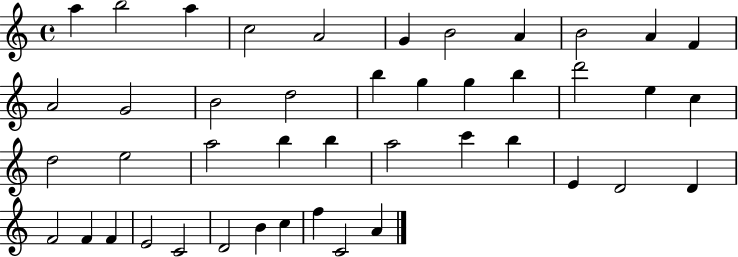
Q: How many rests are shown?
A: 0